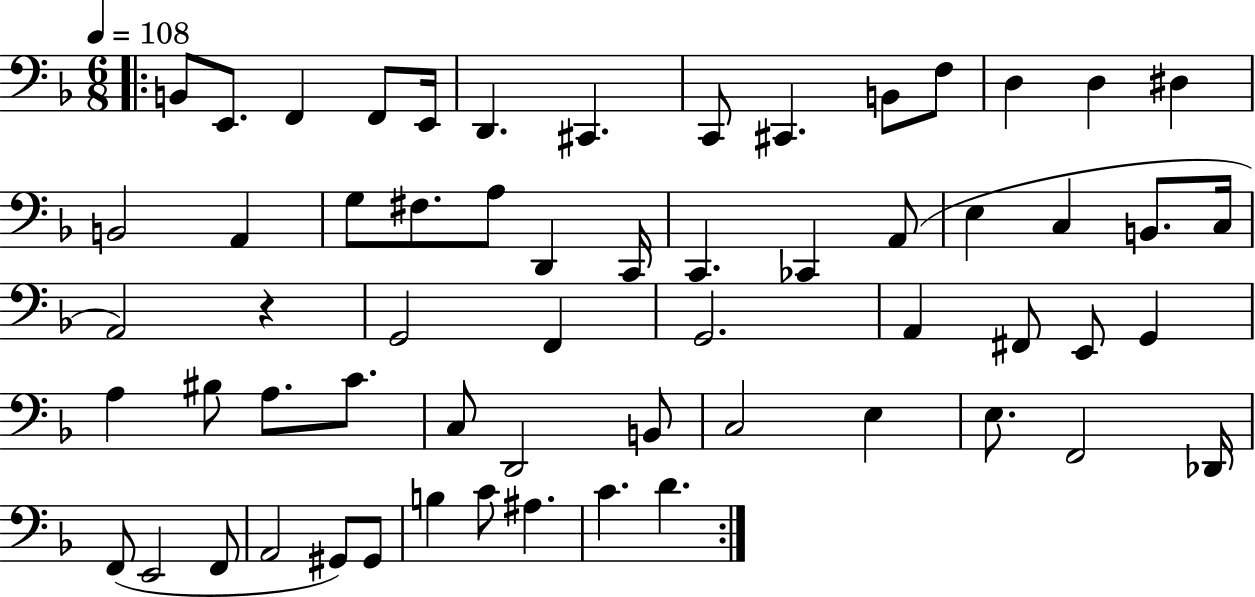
X:1
T:
M:6/8
L:1/8
Q:1/4=108
K:F clef=bass
|: =B,, E,,3/2 F,,2 F,, E,,/2 | D,,3 ^C,,3 | C,, ^C,,3 =B,, F, | D,2 D,2 ^D,2 |
=B,,4 A,,2 | G, ^F,3/2 A, D,,2 C,,/2 | C,,3 _C,,2 (A,, | E,2 C,2 =B,,3/2 C,/2 |
A,,4) z2 | G,,4 F,,2 | G,,6 | A,,2 ^F,, E,, G,,2 |
A,2 ^B, A,3/2 C3/2 | C, D,,4 =B,, | C,4 E,2 | E,3/2 F,,4 _D,,/2 |
(F,, E,,4 F,, | A,,4 ^G,,) ^G,, | =B,2 C ^A,3 | C3 D3 :|